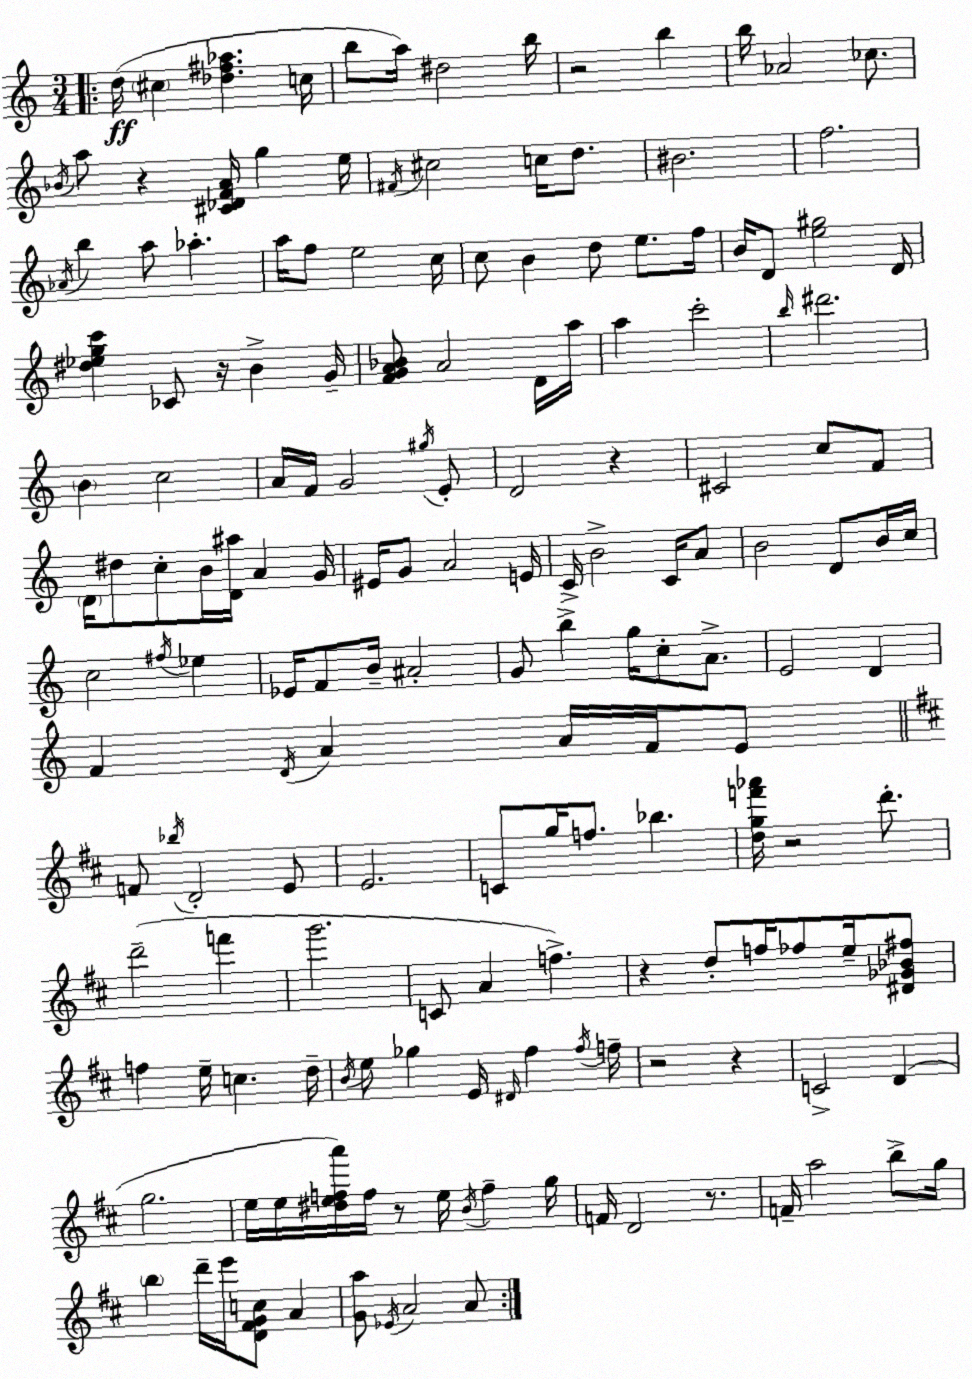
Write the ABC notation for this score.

X:1
T:
M:3/4
L:1/8
K:Am
|: (!ff!d/2 ^c2 [_d^f_a]3 =c/2 | b a/2) ^d4 b/2 | z4 b2 | b/2 _A4 _c3/2 |
{/_B/2} a z2 [^C_DFA]/2 g2 e/2 | {/^F/2} ^c4 =c/2 d3/2 | ^B6 | f6 |
{/_A/2} b2 =a ._a3 | a/2 f e4 c/2 | c B2 d e3/2 f/2 | B/2 D [e^g]4 D/2 |
[^d_egc']2 _C z/2 !accent!B2 !tenuto!G/2 | [FGA_B] A4 D/2 a/2 | a2 .c'4 | {b/2} ^d'6 |
B2 c4 | A/2 F/2 G4 {/^g/2} .E | D4 z2 | ^C4 =c F |
D/2 ^d .c B/2 [=D^a]/2 =A2 G/2 | ^E/2 G A4 =E/2 | !accent!C/2 !accent!B4 C/2 A | B4 D B/2 c/2 |
c4 {/^f/2} _e2 | _E/2 F !tenuto!B/2 .^A4 | G !accent!b2 g/2 .c !accent!A3/2 | E4 D2 |
F2 {/D/2} A2 A/2 F/2 E ||
K:D
=F {/_b/2} .D4 E | E6 | =C g/2 =f3/2 _b3 | [dg=f'_a']/2 z4 .d'3/2 |
(!tenuto!d'4 =f'2 | g'6 | =C A2 !accent!=f3) | z2 .d =f/2 _f !tenuto!e/2 [^D_G_B^f] |
=f2 !tenuto!e/2 =c3 !tenuto!d/2 | {/B/2} e _g2 E/2 {^D/2} f2 {/f/2} !tenuto!=f/2 | z4 z2 | !accent!=C4 (D2 |
g6 | e/2 e/2 [^de=fa']/2) =f/2 z e/2 {/B/2} !tenuto!=f2 g/2 | =F/2 D4 z3/2 | !tenuto!=F/2 a4 !accent!b g/2 |
b2 !tenuto!d'/2 e'/2 [DFG=c] A2 | [Ga] {/_E/2} A4 A :|